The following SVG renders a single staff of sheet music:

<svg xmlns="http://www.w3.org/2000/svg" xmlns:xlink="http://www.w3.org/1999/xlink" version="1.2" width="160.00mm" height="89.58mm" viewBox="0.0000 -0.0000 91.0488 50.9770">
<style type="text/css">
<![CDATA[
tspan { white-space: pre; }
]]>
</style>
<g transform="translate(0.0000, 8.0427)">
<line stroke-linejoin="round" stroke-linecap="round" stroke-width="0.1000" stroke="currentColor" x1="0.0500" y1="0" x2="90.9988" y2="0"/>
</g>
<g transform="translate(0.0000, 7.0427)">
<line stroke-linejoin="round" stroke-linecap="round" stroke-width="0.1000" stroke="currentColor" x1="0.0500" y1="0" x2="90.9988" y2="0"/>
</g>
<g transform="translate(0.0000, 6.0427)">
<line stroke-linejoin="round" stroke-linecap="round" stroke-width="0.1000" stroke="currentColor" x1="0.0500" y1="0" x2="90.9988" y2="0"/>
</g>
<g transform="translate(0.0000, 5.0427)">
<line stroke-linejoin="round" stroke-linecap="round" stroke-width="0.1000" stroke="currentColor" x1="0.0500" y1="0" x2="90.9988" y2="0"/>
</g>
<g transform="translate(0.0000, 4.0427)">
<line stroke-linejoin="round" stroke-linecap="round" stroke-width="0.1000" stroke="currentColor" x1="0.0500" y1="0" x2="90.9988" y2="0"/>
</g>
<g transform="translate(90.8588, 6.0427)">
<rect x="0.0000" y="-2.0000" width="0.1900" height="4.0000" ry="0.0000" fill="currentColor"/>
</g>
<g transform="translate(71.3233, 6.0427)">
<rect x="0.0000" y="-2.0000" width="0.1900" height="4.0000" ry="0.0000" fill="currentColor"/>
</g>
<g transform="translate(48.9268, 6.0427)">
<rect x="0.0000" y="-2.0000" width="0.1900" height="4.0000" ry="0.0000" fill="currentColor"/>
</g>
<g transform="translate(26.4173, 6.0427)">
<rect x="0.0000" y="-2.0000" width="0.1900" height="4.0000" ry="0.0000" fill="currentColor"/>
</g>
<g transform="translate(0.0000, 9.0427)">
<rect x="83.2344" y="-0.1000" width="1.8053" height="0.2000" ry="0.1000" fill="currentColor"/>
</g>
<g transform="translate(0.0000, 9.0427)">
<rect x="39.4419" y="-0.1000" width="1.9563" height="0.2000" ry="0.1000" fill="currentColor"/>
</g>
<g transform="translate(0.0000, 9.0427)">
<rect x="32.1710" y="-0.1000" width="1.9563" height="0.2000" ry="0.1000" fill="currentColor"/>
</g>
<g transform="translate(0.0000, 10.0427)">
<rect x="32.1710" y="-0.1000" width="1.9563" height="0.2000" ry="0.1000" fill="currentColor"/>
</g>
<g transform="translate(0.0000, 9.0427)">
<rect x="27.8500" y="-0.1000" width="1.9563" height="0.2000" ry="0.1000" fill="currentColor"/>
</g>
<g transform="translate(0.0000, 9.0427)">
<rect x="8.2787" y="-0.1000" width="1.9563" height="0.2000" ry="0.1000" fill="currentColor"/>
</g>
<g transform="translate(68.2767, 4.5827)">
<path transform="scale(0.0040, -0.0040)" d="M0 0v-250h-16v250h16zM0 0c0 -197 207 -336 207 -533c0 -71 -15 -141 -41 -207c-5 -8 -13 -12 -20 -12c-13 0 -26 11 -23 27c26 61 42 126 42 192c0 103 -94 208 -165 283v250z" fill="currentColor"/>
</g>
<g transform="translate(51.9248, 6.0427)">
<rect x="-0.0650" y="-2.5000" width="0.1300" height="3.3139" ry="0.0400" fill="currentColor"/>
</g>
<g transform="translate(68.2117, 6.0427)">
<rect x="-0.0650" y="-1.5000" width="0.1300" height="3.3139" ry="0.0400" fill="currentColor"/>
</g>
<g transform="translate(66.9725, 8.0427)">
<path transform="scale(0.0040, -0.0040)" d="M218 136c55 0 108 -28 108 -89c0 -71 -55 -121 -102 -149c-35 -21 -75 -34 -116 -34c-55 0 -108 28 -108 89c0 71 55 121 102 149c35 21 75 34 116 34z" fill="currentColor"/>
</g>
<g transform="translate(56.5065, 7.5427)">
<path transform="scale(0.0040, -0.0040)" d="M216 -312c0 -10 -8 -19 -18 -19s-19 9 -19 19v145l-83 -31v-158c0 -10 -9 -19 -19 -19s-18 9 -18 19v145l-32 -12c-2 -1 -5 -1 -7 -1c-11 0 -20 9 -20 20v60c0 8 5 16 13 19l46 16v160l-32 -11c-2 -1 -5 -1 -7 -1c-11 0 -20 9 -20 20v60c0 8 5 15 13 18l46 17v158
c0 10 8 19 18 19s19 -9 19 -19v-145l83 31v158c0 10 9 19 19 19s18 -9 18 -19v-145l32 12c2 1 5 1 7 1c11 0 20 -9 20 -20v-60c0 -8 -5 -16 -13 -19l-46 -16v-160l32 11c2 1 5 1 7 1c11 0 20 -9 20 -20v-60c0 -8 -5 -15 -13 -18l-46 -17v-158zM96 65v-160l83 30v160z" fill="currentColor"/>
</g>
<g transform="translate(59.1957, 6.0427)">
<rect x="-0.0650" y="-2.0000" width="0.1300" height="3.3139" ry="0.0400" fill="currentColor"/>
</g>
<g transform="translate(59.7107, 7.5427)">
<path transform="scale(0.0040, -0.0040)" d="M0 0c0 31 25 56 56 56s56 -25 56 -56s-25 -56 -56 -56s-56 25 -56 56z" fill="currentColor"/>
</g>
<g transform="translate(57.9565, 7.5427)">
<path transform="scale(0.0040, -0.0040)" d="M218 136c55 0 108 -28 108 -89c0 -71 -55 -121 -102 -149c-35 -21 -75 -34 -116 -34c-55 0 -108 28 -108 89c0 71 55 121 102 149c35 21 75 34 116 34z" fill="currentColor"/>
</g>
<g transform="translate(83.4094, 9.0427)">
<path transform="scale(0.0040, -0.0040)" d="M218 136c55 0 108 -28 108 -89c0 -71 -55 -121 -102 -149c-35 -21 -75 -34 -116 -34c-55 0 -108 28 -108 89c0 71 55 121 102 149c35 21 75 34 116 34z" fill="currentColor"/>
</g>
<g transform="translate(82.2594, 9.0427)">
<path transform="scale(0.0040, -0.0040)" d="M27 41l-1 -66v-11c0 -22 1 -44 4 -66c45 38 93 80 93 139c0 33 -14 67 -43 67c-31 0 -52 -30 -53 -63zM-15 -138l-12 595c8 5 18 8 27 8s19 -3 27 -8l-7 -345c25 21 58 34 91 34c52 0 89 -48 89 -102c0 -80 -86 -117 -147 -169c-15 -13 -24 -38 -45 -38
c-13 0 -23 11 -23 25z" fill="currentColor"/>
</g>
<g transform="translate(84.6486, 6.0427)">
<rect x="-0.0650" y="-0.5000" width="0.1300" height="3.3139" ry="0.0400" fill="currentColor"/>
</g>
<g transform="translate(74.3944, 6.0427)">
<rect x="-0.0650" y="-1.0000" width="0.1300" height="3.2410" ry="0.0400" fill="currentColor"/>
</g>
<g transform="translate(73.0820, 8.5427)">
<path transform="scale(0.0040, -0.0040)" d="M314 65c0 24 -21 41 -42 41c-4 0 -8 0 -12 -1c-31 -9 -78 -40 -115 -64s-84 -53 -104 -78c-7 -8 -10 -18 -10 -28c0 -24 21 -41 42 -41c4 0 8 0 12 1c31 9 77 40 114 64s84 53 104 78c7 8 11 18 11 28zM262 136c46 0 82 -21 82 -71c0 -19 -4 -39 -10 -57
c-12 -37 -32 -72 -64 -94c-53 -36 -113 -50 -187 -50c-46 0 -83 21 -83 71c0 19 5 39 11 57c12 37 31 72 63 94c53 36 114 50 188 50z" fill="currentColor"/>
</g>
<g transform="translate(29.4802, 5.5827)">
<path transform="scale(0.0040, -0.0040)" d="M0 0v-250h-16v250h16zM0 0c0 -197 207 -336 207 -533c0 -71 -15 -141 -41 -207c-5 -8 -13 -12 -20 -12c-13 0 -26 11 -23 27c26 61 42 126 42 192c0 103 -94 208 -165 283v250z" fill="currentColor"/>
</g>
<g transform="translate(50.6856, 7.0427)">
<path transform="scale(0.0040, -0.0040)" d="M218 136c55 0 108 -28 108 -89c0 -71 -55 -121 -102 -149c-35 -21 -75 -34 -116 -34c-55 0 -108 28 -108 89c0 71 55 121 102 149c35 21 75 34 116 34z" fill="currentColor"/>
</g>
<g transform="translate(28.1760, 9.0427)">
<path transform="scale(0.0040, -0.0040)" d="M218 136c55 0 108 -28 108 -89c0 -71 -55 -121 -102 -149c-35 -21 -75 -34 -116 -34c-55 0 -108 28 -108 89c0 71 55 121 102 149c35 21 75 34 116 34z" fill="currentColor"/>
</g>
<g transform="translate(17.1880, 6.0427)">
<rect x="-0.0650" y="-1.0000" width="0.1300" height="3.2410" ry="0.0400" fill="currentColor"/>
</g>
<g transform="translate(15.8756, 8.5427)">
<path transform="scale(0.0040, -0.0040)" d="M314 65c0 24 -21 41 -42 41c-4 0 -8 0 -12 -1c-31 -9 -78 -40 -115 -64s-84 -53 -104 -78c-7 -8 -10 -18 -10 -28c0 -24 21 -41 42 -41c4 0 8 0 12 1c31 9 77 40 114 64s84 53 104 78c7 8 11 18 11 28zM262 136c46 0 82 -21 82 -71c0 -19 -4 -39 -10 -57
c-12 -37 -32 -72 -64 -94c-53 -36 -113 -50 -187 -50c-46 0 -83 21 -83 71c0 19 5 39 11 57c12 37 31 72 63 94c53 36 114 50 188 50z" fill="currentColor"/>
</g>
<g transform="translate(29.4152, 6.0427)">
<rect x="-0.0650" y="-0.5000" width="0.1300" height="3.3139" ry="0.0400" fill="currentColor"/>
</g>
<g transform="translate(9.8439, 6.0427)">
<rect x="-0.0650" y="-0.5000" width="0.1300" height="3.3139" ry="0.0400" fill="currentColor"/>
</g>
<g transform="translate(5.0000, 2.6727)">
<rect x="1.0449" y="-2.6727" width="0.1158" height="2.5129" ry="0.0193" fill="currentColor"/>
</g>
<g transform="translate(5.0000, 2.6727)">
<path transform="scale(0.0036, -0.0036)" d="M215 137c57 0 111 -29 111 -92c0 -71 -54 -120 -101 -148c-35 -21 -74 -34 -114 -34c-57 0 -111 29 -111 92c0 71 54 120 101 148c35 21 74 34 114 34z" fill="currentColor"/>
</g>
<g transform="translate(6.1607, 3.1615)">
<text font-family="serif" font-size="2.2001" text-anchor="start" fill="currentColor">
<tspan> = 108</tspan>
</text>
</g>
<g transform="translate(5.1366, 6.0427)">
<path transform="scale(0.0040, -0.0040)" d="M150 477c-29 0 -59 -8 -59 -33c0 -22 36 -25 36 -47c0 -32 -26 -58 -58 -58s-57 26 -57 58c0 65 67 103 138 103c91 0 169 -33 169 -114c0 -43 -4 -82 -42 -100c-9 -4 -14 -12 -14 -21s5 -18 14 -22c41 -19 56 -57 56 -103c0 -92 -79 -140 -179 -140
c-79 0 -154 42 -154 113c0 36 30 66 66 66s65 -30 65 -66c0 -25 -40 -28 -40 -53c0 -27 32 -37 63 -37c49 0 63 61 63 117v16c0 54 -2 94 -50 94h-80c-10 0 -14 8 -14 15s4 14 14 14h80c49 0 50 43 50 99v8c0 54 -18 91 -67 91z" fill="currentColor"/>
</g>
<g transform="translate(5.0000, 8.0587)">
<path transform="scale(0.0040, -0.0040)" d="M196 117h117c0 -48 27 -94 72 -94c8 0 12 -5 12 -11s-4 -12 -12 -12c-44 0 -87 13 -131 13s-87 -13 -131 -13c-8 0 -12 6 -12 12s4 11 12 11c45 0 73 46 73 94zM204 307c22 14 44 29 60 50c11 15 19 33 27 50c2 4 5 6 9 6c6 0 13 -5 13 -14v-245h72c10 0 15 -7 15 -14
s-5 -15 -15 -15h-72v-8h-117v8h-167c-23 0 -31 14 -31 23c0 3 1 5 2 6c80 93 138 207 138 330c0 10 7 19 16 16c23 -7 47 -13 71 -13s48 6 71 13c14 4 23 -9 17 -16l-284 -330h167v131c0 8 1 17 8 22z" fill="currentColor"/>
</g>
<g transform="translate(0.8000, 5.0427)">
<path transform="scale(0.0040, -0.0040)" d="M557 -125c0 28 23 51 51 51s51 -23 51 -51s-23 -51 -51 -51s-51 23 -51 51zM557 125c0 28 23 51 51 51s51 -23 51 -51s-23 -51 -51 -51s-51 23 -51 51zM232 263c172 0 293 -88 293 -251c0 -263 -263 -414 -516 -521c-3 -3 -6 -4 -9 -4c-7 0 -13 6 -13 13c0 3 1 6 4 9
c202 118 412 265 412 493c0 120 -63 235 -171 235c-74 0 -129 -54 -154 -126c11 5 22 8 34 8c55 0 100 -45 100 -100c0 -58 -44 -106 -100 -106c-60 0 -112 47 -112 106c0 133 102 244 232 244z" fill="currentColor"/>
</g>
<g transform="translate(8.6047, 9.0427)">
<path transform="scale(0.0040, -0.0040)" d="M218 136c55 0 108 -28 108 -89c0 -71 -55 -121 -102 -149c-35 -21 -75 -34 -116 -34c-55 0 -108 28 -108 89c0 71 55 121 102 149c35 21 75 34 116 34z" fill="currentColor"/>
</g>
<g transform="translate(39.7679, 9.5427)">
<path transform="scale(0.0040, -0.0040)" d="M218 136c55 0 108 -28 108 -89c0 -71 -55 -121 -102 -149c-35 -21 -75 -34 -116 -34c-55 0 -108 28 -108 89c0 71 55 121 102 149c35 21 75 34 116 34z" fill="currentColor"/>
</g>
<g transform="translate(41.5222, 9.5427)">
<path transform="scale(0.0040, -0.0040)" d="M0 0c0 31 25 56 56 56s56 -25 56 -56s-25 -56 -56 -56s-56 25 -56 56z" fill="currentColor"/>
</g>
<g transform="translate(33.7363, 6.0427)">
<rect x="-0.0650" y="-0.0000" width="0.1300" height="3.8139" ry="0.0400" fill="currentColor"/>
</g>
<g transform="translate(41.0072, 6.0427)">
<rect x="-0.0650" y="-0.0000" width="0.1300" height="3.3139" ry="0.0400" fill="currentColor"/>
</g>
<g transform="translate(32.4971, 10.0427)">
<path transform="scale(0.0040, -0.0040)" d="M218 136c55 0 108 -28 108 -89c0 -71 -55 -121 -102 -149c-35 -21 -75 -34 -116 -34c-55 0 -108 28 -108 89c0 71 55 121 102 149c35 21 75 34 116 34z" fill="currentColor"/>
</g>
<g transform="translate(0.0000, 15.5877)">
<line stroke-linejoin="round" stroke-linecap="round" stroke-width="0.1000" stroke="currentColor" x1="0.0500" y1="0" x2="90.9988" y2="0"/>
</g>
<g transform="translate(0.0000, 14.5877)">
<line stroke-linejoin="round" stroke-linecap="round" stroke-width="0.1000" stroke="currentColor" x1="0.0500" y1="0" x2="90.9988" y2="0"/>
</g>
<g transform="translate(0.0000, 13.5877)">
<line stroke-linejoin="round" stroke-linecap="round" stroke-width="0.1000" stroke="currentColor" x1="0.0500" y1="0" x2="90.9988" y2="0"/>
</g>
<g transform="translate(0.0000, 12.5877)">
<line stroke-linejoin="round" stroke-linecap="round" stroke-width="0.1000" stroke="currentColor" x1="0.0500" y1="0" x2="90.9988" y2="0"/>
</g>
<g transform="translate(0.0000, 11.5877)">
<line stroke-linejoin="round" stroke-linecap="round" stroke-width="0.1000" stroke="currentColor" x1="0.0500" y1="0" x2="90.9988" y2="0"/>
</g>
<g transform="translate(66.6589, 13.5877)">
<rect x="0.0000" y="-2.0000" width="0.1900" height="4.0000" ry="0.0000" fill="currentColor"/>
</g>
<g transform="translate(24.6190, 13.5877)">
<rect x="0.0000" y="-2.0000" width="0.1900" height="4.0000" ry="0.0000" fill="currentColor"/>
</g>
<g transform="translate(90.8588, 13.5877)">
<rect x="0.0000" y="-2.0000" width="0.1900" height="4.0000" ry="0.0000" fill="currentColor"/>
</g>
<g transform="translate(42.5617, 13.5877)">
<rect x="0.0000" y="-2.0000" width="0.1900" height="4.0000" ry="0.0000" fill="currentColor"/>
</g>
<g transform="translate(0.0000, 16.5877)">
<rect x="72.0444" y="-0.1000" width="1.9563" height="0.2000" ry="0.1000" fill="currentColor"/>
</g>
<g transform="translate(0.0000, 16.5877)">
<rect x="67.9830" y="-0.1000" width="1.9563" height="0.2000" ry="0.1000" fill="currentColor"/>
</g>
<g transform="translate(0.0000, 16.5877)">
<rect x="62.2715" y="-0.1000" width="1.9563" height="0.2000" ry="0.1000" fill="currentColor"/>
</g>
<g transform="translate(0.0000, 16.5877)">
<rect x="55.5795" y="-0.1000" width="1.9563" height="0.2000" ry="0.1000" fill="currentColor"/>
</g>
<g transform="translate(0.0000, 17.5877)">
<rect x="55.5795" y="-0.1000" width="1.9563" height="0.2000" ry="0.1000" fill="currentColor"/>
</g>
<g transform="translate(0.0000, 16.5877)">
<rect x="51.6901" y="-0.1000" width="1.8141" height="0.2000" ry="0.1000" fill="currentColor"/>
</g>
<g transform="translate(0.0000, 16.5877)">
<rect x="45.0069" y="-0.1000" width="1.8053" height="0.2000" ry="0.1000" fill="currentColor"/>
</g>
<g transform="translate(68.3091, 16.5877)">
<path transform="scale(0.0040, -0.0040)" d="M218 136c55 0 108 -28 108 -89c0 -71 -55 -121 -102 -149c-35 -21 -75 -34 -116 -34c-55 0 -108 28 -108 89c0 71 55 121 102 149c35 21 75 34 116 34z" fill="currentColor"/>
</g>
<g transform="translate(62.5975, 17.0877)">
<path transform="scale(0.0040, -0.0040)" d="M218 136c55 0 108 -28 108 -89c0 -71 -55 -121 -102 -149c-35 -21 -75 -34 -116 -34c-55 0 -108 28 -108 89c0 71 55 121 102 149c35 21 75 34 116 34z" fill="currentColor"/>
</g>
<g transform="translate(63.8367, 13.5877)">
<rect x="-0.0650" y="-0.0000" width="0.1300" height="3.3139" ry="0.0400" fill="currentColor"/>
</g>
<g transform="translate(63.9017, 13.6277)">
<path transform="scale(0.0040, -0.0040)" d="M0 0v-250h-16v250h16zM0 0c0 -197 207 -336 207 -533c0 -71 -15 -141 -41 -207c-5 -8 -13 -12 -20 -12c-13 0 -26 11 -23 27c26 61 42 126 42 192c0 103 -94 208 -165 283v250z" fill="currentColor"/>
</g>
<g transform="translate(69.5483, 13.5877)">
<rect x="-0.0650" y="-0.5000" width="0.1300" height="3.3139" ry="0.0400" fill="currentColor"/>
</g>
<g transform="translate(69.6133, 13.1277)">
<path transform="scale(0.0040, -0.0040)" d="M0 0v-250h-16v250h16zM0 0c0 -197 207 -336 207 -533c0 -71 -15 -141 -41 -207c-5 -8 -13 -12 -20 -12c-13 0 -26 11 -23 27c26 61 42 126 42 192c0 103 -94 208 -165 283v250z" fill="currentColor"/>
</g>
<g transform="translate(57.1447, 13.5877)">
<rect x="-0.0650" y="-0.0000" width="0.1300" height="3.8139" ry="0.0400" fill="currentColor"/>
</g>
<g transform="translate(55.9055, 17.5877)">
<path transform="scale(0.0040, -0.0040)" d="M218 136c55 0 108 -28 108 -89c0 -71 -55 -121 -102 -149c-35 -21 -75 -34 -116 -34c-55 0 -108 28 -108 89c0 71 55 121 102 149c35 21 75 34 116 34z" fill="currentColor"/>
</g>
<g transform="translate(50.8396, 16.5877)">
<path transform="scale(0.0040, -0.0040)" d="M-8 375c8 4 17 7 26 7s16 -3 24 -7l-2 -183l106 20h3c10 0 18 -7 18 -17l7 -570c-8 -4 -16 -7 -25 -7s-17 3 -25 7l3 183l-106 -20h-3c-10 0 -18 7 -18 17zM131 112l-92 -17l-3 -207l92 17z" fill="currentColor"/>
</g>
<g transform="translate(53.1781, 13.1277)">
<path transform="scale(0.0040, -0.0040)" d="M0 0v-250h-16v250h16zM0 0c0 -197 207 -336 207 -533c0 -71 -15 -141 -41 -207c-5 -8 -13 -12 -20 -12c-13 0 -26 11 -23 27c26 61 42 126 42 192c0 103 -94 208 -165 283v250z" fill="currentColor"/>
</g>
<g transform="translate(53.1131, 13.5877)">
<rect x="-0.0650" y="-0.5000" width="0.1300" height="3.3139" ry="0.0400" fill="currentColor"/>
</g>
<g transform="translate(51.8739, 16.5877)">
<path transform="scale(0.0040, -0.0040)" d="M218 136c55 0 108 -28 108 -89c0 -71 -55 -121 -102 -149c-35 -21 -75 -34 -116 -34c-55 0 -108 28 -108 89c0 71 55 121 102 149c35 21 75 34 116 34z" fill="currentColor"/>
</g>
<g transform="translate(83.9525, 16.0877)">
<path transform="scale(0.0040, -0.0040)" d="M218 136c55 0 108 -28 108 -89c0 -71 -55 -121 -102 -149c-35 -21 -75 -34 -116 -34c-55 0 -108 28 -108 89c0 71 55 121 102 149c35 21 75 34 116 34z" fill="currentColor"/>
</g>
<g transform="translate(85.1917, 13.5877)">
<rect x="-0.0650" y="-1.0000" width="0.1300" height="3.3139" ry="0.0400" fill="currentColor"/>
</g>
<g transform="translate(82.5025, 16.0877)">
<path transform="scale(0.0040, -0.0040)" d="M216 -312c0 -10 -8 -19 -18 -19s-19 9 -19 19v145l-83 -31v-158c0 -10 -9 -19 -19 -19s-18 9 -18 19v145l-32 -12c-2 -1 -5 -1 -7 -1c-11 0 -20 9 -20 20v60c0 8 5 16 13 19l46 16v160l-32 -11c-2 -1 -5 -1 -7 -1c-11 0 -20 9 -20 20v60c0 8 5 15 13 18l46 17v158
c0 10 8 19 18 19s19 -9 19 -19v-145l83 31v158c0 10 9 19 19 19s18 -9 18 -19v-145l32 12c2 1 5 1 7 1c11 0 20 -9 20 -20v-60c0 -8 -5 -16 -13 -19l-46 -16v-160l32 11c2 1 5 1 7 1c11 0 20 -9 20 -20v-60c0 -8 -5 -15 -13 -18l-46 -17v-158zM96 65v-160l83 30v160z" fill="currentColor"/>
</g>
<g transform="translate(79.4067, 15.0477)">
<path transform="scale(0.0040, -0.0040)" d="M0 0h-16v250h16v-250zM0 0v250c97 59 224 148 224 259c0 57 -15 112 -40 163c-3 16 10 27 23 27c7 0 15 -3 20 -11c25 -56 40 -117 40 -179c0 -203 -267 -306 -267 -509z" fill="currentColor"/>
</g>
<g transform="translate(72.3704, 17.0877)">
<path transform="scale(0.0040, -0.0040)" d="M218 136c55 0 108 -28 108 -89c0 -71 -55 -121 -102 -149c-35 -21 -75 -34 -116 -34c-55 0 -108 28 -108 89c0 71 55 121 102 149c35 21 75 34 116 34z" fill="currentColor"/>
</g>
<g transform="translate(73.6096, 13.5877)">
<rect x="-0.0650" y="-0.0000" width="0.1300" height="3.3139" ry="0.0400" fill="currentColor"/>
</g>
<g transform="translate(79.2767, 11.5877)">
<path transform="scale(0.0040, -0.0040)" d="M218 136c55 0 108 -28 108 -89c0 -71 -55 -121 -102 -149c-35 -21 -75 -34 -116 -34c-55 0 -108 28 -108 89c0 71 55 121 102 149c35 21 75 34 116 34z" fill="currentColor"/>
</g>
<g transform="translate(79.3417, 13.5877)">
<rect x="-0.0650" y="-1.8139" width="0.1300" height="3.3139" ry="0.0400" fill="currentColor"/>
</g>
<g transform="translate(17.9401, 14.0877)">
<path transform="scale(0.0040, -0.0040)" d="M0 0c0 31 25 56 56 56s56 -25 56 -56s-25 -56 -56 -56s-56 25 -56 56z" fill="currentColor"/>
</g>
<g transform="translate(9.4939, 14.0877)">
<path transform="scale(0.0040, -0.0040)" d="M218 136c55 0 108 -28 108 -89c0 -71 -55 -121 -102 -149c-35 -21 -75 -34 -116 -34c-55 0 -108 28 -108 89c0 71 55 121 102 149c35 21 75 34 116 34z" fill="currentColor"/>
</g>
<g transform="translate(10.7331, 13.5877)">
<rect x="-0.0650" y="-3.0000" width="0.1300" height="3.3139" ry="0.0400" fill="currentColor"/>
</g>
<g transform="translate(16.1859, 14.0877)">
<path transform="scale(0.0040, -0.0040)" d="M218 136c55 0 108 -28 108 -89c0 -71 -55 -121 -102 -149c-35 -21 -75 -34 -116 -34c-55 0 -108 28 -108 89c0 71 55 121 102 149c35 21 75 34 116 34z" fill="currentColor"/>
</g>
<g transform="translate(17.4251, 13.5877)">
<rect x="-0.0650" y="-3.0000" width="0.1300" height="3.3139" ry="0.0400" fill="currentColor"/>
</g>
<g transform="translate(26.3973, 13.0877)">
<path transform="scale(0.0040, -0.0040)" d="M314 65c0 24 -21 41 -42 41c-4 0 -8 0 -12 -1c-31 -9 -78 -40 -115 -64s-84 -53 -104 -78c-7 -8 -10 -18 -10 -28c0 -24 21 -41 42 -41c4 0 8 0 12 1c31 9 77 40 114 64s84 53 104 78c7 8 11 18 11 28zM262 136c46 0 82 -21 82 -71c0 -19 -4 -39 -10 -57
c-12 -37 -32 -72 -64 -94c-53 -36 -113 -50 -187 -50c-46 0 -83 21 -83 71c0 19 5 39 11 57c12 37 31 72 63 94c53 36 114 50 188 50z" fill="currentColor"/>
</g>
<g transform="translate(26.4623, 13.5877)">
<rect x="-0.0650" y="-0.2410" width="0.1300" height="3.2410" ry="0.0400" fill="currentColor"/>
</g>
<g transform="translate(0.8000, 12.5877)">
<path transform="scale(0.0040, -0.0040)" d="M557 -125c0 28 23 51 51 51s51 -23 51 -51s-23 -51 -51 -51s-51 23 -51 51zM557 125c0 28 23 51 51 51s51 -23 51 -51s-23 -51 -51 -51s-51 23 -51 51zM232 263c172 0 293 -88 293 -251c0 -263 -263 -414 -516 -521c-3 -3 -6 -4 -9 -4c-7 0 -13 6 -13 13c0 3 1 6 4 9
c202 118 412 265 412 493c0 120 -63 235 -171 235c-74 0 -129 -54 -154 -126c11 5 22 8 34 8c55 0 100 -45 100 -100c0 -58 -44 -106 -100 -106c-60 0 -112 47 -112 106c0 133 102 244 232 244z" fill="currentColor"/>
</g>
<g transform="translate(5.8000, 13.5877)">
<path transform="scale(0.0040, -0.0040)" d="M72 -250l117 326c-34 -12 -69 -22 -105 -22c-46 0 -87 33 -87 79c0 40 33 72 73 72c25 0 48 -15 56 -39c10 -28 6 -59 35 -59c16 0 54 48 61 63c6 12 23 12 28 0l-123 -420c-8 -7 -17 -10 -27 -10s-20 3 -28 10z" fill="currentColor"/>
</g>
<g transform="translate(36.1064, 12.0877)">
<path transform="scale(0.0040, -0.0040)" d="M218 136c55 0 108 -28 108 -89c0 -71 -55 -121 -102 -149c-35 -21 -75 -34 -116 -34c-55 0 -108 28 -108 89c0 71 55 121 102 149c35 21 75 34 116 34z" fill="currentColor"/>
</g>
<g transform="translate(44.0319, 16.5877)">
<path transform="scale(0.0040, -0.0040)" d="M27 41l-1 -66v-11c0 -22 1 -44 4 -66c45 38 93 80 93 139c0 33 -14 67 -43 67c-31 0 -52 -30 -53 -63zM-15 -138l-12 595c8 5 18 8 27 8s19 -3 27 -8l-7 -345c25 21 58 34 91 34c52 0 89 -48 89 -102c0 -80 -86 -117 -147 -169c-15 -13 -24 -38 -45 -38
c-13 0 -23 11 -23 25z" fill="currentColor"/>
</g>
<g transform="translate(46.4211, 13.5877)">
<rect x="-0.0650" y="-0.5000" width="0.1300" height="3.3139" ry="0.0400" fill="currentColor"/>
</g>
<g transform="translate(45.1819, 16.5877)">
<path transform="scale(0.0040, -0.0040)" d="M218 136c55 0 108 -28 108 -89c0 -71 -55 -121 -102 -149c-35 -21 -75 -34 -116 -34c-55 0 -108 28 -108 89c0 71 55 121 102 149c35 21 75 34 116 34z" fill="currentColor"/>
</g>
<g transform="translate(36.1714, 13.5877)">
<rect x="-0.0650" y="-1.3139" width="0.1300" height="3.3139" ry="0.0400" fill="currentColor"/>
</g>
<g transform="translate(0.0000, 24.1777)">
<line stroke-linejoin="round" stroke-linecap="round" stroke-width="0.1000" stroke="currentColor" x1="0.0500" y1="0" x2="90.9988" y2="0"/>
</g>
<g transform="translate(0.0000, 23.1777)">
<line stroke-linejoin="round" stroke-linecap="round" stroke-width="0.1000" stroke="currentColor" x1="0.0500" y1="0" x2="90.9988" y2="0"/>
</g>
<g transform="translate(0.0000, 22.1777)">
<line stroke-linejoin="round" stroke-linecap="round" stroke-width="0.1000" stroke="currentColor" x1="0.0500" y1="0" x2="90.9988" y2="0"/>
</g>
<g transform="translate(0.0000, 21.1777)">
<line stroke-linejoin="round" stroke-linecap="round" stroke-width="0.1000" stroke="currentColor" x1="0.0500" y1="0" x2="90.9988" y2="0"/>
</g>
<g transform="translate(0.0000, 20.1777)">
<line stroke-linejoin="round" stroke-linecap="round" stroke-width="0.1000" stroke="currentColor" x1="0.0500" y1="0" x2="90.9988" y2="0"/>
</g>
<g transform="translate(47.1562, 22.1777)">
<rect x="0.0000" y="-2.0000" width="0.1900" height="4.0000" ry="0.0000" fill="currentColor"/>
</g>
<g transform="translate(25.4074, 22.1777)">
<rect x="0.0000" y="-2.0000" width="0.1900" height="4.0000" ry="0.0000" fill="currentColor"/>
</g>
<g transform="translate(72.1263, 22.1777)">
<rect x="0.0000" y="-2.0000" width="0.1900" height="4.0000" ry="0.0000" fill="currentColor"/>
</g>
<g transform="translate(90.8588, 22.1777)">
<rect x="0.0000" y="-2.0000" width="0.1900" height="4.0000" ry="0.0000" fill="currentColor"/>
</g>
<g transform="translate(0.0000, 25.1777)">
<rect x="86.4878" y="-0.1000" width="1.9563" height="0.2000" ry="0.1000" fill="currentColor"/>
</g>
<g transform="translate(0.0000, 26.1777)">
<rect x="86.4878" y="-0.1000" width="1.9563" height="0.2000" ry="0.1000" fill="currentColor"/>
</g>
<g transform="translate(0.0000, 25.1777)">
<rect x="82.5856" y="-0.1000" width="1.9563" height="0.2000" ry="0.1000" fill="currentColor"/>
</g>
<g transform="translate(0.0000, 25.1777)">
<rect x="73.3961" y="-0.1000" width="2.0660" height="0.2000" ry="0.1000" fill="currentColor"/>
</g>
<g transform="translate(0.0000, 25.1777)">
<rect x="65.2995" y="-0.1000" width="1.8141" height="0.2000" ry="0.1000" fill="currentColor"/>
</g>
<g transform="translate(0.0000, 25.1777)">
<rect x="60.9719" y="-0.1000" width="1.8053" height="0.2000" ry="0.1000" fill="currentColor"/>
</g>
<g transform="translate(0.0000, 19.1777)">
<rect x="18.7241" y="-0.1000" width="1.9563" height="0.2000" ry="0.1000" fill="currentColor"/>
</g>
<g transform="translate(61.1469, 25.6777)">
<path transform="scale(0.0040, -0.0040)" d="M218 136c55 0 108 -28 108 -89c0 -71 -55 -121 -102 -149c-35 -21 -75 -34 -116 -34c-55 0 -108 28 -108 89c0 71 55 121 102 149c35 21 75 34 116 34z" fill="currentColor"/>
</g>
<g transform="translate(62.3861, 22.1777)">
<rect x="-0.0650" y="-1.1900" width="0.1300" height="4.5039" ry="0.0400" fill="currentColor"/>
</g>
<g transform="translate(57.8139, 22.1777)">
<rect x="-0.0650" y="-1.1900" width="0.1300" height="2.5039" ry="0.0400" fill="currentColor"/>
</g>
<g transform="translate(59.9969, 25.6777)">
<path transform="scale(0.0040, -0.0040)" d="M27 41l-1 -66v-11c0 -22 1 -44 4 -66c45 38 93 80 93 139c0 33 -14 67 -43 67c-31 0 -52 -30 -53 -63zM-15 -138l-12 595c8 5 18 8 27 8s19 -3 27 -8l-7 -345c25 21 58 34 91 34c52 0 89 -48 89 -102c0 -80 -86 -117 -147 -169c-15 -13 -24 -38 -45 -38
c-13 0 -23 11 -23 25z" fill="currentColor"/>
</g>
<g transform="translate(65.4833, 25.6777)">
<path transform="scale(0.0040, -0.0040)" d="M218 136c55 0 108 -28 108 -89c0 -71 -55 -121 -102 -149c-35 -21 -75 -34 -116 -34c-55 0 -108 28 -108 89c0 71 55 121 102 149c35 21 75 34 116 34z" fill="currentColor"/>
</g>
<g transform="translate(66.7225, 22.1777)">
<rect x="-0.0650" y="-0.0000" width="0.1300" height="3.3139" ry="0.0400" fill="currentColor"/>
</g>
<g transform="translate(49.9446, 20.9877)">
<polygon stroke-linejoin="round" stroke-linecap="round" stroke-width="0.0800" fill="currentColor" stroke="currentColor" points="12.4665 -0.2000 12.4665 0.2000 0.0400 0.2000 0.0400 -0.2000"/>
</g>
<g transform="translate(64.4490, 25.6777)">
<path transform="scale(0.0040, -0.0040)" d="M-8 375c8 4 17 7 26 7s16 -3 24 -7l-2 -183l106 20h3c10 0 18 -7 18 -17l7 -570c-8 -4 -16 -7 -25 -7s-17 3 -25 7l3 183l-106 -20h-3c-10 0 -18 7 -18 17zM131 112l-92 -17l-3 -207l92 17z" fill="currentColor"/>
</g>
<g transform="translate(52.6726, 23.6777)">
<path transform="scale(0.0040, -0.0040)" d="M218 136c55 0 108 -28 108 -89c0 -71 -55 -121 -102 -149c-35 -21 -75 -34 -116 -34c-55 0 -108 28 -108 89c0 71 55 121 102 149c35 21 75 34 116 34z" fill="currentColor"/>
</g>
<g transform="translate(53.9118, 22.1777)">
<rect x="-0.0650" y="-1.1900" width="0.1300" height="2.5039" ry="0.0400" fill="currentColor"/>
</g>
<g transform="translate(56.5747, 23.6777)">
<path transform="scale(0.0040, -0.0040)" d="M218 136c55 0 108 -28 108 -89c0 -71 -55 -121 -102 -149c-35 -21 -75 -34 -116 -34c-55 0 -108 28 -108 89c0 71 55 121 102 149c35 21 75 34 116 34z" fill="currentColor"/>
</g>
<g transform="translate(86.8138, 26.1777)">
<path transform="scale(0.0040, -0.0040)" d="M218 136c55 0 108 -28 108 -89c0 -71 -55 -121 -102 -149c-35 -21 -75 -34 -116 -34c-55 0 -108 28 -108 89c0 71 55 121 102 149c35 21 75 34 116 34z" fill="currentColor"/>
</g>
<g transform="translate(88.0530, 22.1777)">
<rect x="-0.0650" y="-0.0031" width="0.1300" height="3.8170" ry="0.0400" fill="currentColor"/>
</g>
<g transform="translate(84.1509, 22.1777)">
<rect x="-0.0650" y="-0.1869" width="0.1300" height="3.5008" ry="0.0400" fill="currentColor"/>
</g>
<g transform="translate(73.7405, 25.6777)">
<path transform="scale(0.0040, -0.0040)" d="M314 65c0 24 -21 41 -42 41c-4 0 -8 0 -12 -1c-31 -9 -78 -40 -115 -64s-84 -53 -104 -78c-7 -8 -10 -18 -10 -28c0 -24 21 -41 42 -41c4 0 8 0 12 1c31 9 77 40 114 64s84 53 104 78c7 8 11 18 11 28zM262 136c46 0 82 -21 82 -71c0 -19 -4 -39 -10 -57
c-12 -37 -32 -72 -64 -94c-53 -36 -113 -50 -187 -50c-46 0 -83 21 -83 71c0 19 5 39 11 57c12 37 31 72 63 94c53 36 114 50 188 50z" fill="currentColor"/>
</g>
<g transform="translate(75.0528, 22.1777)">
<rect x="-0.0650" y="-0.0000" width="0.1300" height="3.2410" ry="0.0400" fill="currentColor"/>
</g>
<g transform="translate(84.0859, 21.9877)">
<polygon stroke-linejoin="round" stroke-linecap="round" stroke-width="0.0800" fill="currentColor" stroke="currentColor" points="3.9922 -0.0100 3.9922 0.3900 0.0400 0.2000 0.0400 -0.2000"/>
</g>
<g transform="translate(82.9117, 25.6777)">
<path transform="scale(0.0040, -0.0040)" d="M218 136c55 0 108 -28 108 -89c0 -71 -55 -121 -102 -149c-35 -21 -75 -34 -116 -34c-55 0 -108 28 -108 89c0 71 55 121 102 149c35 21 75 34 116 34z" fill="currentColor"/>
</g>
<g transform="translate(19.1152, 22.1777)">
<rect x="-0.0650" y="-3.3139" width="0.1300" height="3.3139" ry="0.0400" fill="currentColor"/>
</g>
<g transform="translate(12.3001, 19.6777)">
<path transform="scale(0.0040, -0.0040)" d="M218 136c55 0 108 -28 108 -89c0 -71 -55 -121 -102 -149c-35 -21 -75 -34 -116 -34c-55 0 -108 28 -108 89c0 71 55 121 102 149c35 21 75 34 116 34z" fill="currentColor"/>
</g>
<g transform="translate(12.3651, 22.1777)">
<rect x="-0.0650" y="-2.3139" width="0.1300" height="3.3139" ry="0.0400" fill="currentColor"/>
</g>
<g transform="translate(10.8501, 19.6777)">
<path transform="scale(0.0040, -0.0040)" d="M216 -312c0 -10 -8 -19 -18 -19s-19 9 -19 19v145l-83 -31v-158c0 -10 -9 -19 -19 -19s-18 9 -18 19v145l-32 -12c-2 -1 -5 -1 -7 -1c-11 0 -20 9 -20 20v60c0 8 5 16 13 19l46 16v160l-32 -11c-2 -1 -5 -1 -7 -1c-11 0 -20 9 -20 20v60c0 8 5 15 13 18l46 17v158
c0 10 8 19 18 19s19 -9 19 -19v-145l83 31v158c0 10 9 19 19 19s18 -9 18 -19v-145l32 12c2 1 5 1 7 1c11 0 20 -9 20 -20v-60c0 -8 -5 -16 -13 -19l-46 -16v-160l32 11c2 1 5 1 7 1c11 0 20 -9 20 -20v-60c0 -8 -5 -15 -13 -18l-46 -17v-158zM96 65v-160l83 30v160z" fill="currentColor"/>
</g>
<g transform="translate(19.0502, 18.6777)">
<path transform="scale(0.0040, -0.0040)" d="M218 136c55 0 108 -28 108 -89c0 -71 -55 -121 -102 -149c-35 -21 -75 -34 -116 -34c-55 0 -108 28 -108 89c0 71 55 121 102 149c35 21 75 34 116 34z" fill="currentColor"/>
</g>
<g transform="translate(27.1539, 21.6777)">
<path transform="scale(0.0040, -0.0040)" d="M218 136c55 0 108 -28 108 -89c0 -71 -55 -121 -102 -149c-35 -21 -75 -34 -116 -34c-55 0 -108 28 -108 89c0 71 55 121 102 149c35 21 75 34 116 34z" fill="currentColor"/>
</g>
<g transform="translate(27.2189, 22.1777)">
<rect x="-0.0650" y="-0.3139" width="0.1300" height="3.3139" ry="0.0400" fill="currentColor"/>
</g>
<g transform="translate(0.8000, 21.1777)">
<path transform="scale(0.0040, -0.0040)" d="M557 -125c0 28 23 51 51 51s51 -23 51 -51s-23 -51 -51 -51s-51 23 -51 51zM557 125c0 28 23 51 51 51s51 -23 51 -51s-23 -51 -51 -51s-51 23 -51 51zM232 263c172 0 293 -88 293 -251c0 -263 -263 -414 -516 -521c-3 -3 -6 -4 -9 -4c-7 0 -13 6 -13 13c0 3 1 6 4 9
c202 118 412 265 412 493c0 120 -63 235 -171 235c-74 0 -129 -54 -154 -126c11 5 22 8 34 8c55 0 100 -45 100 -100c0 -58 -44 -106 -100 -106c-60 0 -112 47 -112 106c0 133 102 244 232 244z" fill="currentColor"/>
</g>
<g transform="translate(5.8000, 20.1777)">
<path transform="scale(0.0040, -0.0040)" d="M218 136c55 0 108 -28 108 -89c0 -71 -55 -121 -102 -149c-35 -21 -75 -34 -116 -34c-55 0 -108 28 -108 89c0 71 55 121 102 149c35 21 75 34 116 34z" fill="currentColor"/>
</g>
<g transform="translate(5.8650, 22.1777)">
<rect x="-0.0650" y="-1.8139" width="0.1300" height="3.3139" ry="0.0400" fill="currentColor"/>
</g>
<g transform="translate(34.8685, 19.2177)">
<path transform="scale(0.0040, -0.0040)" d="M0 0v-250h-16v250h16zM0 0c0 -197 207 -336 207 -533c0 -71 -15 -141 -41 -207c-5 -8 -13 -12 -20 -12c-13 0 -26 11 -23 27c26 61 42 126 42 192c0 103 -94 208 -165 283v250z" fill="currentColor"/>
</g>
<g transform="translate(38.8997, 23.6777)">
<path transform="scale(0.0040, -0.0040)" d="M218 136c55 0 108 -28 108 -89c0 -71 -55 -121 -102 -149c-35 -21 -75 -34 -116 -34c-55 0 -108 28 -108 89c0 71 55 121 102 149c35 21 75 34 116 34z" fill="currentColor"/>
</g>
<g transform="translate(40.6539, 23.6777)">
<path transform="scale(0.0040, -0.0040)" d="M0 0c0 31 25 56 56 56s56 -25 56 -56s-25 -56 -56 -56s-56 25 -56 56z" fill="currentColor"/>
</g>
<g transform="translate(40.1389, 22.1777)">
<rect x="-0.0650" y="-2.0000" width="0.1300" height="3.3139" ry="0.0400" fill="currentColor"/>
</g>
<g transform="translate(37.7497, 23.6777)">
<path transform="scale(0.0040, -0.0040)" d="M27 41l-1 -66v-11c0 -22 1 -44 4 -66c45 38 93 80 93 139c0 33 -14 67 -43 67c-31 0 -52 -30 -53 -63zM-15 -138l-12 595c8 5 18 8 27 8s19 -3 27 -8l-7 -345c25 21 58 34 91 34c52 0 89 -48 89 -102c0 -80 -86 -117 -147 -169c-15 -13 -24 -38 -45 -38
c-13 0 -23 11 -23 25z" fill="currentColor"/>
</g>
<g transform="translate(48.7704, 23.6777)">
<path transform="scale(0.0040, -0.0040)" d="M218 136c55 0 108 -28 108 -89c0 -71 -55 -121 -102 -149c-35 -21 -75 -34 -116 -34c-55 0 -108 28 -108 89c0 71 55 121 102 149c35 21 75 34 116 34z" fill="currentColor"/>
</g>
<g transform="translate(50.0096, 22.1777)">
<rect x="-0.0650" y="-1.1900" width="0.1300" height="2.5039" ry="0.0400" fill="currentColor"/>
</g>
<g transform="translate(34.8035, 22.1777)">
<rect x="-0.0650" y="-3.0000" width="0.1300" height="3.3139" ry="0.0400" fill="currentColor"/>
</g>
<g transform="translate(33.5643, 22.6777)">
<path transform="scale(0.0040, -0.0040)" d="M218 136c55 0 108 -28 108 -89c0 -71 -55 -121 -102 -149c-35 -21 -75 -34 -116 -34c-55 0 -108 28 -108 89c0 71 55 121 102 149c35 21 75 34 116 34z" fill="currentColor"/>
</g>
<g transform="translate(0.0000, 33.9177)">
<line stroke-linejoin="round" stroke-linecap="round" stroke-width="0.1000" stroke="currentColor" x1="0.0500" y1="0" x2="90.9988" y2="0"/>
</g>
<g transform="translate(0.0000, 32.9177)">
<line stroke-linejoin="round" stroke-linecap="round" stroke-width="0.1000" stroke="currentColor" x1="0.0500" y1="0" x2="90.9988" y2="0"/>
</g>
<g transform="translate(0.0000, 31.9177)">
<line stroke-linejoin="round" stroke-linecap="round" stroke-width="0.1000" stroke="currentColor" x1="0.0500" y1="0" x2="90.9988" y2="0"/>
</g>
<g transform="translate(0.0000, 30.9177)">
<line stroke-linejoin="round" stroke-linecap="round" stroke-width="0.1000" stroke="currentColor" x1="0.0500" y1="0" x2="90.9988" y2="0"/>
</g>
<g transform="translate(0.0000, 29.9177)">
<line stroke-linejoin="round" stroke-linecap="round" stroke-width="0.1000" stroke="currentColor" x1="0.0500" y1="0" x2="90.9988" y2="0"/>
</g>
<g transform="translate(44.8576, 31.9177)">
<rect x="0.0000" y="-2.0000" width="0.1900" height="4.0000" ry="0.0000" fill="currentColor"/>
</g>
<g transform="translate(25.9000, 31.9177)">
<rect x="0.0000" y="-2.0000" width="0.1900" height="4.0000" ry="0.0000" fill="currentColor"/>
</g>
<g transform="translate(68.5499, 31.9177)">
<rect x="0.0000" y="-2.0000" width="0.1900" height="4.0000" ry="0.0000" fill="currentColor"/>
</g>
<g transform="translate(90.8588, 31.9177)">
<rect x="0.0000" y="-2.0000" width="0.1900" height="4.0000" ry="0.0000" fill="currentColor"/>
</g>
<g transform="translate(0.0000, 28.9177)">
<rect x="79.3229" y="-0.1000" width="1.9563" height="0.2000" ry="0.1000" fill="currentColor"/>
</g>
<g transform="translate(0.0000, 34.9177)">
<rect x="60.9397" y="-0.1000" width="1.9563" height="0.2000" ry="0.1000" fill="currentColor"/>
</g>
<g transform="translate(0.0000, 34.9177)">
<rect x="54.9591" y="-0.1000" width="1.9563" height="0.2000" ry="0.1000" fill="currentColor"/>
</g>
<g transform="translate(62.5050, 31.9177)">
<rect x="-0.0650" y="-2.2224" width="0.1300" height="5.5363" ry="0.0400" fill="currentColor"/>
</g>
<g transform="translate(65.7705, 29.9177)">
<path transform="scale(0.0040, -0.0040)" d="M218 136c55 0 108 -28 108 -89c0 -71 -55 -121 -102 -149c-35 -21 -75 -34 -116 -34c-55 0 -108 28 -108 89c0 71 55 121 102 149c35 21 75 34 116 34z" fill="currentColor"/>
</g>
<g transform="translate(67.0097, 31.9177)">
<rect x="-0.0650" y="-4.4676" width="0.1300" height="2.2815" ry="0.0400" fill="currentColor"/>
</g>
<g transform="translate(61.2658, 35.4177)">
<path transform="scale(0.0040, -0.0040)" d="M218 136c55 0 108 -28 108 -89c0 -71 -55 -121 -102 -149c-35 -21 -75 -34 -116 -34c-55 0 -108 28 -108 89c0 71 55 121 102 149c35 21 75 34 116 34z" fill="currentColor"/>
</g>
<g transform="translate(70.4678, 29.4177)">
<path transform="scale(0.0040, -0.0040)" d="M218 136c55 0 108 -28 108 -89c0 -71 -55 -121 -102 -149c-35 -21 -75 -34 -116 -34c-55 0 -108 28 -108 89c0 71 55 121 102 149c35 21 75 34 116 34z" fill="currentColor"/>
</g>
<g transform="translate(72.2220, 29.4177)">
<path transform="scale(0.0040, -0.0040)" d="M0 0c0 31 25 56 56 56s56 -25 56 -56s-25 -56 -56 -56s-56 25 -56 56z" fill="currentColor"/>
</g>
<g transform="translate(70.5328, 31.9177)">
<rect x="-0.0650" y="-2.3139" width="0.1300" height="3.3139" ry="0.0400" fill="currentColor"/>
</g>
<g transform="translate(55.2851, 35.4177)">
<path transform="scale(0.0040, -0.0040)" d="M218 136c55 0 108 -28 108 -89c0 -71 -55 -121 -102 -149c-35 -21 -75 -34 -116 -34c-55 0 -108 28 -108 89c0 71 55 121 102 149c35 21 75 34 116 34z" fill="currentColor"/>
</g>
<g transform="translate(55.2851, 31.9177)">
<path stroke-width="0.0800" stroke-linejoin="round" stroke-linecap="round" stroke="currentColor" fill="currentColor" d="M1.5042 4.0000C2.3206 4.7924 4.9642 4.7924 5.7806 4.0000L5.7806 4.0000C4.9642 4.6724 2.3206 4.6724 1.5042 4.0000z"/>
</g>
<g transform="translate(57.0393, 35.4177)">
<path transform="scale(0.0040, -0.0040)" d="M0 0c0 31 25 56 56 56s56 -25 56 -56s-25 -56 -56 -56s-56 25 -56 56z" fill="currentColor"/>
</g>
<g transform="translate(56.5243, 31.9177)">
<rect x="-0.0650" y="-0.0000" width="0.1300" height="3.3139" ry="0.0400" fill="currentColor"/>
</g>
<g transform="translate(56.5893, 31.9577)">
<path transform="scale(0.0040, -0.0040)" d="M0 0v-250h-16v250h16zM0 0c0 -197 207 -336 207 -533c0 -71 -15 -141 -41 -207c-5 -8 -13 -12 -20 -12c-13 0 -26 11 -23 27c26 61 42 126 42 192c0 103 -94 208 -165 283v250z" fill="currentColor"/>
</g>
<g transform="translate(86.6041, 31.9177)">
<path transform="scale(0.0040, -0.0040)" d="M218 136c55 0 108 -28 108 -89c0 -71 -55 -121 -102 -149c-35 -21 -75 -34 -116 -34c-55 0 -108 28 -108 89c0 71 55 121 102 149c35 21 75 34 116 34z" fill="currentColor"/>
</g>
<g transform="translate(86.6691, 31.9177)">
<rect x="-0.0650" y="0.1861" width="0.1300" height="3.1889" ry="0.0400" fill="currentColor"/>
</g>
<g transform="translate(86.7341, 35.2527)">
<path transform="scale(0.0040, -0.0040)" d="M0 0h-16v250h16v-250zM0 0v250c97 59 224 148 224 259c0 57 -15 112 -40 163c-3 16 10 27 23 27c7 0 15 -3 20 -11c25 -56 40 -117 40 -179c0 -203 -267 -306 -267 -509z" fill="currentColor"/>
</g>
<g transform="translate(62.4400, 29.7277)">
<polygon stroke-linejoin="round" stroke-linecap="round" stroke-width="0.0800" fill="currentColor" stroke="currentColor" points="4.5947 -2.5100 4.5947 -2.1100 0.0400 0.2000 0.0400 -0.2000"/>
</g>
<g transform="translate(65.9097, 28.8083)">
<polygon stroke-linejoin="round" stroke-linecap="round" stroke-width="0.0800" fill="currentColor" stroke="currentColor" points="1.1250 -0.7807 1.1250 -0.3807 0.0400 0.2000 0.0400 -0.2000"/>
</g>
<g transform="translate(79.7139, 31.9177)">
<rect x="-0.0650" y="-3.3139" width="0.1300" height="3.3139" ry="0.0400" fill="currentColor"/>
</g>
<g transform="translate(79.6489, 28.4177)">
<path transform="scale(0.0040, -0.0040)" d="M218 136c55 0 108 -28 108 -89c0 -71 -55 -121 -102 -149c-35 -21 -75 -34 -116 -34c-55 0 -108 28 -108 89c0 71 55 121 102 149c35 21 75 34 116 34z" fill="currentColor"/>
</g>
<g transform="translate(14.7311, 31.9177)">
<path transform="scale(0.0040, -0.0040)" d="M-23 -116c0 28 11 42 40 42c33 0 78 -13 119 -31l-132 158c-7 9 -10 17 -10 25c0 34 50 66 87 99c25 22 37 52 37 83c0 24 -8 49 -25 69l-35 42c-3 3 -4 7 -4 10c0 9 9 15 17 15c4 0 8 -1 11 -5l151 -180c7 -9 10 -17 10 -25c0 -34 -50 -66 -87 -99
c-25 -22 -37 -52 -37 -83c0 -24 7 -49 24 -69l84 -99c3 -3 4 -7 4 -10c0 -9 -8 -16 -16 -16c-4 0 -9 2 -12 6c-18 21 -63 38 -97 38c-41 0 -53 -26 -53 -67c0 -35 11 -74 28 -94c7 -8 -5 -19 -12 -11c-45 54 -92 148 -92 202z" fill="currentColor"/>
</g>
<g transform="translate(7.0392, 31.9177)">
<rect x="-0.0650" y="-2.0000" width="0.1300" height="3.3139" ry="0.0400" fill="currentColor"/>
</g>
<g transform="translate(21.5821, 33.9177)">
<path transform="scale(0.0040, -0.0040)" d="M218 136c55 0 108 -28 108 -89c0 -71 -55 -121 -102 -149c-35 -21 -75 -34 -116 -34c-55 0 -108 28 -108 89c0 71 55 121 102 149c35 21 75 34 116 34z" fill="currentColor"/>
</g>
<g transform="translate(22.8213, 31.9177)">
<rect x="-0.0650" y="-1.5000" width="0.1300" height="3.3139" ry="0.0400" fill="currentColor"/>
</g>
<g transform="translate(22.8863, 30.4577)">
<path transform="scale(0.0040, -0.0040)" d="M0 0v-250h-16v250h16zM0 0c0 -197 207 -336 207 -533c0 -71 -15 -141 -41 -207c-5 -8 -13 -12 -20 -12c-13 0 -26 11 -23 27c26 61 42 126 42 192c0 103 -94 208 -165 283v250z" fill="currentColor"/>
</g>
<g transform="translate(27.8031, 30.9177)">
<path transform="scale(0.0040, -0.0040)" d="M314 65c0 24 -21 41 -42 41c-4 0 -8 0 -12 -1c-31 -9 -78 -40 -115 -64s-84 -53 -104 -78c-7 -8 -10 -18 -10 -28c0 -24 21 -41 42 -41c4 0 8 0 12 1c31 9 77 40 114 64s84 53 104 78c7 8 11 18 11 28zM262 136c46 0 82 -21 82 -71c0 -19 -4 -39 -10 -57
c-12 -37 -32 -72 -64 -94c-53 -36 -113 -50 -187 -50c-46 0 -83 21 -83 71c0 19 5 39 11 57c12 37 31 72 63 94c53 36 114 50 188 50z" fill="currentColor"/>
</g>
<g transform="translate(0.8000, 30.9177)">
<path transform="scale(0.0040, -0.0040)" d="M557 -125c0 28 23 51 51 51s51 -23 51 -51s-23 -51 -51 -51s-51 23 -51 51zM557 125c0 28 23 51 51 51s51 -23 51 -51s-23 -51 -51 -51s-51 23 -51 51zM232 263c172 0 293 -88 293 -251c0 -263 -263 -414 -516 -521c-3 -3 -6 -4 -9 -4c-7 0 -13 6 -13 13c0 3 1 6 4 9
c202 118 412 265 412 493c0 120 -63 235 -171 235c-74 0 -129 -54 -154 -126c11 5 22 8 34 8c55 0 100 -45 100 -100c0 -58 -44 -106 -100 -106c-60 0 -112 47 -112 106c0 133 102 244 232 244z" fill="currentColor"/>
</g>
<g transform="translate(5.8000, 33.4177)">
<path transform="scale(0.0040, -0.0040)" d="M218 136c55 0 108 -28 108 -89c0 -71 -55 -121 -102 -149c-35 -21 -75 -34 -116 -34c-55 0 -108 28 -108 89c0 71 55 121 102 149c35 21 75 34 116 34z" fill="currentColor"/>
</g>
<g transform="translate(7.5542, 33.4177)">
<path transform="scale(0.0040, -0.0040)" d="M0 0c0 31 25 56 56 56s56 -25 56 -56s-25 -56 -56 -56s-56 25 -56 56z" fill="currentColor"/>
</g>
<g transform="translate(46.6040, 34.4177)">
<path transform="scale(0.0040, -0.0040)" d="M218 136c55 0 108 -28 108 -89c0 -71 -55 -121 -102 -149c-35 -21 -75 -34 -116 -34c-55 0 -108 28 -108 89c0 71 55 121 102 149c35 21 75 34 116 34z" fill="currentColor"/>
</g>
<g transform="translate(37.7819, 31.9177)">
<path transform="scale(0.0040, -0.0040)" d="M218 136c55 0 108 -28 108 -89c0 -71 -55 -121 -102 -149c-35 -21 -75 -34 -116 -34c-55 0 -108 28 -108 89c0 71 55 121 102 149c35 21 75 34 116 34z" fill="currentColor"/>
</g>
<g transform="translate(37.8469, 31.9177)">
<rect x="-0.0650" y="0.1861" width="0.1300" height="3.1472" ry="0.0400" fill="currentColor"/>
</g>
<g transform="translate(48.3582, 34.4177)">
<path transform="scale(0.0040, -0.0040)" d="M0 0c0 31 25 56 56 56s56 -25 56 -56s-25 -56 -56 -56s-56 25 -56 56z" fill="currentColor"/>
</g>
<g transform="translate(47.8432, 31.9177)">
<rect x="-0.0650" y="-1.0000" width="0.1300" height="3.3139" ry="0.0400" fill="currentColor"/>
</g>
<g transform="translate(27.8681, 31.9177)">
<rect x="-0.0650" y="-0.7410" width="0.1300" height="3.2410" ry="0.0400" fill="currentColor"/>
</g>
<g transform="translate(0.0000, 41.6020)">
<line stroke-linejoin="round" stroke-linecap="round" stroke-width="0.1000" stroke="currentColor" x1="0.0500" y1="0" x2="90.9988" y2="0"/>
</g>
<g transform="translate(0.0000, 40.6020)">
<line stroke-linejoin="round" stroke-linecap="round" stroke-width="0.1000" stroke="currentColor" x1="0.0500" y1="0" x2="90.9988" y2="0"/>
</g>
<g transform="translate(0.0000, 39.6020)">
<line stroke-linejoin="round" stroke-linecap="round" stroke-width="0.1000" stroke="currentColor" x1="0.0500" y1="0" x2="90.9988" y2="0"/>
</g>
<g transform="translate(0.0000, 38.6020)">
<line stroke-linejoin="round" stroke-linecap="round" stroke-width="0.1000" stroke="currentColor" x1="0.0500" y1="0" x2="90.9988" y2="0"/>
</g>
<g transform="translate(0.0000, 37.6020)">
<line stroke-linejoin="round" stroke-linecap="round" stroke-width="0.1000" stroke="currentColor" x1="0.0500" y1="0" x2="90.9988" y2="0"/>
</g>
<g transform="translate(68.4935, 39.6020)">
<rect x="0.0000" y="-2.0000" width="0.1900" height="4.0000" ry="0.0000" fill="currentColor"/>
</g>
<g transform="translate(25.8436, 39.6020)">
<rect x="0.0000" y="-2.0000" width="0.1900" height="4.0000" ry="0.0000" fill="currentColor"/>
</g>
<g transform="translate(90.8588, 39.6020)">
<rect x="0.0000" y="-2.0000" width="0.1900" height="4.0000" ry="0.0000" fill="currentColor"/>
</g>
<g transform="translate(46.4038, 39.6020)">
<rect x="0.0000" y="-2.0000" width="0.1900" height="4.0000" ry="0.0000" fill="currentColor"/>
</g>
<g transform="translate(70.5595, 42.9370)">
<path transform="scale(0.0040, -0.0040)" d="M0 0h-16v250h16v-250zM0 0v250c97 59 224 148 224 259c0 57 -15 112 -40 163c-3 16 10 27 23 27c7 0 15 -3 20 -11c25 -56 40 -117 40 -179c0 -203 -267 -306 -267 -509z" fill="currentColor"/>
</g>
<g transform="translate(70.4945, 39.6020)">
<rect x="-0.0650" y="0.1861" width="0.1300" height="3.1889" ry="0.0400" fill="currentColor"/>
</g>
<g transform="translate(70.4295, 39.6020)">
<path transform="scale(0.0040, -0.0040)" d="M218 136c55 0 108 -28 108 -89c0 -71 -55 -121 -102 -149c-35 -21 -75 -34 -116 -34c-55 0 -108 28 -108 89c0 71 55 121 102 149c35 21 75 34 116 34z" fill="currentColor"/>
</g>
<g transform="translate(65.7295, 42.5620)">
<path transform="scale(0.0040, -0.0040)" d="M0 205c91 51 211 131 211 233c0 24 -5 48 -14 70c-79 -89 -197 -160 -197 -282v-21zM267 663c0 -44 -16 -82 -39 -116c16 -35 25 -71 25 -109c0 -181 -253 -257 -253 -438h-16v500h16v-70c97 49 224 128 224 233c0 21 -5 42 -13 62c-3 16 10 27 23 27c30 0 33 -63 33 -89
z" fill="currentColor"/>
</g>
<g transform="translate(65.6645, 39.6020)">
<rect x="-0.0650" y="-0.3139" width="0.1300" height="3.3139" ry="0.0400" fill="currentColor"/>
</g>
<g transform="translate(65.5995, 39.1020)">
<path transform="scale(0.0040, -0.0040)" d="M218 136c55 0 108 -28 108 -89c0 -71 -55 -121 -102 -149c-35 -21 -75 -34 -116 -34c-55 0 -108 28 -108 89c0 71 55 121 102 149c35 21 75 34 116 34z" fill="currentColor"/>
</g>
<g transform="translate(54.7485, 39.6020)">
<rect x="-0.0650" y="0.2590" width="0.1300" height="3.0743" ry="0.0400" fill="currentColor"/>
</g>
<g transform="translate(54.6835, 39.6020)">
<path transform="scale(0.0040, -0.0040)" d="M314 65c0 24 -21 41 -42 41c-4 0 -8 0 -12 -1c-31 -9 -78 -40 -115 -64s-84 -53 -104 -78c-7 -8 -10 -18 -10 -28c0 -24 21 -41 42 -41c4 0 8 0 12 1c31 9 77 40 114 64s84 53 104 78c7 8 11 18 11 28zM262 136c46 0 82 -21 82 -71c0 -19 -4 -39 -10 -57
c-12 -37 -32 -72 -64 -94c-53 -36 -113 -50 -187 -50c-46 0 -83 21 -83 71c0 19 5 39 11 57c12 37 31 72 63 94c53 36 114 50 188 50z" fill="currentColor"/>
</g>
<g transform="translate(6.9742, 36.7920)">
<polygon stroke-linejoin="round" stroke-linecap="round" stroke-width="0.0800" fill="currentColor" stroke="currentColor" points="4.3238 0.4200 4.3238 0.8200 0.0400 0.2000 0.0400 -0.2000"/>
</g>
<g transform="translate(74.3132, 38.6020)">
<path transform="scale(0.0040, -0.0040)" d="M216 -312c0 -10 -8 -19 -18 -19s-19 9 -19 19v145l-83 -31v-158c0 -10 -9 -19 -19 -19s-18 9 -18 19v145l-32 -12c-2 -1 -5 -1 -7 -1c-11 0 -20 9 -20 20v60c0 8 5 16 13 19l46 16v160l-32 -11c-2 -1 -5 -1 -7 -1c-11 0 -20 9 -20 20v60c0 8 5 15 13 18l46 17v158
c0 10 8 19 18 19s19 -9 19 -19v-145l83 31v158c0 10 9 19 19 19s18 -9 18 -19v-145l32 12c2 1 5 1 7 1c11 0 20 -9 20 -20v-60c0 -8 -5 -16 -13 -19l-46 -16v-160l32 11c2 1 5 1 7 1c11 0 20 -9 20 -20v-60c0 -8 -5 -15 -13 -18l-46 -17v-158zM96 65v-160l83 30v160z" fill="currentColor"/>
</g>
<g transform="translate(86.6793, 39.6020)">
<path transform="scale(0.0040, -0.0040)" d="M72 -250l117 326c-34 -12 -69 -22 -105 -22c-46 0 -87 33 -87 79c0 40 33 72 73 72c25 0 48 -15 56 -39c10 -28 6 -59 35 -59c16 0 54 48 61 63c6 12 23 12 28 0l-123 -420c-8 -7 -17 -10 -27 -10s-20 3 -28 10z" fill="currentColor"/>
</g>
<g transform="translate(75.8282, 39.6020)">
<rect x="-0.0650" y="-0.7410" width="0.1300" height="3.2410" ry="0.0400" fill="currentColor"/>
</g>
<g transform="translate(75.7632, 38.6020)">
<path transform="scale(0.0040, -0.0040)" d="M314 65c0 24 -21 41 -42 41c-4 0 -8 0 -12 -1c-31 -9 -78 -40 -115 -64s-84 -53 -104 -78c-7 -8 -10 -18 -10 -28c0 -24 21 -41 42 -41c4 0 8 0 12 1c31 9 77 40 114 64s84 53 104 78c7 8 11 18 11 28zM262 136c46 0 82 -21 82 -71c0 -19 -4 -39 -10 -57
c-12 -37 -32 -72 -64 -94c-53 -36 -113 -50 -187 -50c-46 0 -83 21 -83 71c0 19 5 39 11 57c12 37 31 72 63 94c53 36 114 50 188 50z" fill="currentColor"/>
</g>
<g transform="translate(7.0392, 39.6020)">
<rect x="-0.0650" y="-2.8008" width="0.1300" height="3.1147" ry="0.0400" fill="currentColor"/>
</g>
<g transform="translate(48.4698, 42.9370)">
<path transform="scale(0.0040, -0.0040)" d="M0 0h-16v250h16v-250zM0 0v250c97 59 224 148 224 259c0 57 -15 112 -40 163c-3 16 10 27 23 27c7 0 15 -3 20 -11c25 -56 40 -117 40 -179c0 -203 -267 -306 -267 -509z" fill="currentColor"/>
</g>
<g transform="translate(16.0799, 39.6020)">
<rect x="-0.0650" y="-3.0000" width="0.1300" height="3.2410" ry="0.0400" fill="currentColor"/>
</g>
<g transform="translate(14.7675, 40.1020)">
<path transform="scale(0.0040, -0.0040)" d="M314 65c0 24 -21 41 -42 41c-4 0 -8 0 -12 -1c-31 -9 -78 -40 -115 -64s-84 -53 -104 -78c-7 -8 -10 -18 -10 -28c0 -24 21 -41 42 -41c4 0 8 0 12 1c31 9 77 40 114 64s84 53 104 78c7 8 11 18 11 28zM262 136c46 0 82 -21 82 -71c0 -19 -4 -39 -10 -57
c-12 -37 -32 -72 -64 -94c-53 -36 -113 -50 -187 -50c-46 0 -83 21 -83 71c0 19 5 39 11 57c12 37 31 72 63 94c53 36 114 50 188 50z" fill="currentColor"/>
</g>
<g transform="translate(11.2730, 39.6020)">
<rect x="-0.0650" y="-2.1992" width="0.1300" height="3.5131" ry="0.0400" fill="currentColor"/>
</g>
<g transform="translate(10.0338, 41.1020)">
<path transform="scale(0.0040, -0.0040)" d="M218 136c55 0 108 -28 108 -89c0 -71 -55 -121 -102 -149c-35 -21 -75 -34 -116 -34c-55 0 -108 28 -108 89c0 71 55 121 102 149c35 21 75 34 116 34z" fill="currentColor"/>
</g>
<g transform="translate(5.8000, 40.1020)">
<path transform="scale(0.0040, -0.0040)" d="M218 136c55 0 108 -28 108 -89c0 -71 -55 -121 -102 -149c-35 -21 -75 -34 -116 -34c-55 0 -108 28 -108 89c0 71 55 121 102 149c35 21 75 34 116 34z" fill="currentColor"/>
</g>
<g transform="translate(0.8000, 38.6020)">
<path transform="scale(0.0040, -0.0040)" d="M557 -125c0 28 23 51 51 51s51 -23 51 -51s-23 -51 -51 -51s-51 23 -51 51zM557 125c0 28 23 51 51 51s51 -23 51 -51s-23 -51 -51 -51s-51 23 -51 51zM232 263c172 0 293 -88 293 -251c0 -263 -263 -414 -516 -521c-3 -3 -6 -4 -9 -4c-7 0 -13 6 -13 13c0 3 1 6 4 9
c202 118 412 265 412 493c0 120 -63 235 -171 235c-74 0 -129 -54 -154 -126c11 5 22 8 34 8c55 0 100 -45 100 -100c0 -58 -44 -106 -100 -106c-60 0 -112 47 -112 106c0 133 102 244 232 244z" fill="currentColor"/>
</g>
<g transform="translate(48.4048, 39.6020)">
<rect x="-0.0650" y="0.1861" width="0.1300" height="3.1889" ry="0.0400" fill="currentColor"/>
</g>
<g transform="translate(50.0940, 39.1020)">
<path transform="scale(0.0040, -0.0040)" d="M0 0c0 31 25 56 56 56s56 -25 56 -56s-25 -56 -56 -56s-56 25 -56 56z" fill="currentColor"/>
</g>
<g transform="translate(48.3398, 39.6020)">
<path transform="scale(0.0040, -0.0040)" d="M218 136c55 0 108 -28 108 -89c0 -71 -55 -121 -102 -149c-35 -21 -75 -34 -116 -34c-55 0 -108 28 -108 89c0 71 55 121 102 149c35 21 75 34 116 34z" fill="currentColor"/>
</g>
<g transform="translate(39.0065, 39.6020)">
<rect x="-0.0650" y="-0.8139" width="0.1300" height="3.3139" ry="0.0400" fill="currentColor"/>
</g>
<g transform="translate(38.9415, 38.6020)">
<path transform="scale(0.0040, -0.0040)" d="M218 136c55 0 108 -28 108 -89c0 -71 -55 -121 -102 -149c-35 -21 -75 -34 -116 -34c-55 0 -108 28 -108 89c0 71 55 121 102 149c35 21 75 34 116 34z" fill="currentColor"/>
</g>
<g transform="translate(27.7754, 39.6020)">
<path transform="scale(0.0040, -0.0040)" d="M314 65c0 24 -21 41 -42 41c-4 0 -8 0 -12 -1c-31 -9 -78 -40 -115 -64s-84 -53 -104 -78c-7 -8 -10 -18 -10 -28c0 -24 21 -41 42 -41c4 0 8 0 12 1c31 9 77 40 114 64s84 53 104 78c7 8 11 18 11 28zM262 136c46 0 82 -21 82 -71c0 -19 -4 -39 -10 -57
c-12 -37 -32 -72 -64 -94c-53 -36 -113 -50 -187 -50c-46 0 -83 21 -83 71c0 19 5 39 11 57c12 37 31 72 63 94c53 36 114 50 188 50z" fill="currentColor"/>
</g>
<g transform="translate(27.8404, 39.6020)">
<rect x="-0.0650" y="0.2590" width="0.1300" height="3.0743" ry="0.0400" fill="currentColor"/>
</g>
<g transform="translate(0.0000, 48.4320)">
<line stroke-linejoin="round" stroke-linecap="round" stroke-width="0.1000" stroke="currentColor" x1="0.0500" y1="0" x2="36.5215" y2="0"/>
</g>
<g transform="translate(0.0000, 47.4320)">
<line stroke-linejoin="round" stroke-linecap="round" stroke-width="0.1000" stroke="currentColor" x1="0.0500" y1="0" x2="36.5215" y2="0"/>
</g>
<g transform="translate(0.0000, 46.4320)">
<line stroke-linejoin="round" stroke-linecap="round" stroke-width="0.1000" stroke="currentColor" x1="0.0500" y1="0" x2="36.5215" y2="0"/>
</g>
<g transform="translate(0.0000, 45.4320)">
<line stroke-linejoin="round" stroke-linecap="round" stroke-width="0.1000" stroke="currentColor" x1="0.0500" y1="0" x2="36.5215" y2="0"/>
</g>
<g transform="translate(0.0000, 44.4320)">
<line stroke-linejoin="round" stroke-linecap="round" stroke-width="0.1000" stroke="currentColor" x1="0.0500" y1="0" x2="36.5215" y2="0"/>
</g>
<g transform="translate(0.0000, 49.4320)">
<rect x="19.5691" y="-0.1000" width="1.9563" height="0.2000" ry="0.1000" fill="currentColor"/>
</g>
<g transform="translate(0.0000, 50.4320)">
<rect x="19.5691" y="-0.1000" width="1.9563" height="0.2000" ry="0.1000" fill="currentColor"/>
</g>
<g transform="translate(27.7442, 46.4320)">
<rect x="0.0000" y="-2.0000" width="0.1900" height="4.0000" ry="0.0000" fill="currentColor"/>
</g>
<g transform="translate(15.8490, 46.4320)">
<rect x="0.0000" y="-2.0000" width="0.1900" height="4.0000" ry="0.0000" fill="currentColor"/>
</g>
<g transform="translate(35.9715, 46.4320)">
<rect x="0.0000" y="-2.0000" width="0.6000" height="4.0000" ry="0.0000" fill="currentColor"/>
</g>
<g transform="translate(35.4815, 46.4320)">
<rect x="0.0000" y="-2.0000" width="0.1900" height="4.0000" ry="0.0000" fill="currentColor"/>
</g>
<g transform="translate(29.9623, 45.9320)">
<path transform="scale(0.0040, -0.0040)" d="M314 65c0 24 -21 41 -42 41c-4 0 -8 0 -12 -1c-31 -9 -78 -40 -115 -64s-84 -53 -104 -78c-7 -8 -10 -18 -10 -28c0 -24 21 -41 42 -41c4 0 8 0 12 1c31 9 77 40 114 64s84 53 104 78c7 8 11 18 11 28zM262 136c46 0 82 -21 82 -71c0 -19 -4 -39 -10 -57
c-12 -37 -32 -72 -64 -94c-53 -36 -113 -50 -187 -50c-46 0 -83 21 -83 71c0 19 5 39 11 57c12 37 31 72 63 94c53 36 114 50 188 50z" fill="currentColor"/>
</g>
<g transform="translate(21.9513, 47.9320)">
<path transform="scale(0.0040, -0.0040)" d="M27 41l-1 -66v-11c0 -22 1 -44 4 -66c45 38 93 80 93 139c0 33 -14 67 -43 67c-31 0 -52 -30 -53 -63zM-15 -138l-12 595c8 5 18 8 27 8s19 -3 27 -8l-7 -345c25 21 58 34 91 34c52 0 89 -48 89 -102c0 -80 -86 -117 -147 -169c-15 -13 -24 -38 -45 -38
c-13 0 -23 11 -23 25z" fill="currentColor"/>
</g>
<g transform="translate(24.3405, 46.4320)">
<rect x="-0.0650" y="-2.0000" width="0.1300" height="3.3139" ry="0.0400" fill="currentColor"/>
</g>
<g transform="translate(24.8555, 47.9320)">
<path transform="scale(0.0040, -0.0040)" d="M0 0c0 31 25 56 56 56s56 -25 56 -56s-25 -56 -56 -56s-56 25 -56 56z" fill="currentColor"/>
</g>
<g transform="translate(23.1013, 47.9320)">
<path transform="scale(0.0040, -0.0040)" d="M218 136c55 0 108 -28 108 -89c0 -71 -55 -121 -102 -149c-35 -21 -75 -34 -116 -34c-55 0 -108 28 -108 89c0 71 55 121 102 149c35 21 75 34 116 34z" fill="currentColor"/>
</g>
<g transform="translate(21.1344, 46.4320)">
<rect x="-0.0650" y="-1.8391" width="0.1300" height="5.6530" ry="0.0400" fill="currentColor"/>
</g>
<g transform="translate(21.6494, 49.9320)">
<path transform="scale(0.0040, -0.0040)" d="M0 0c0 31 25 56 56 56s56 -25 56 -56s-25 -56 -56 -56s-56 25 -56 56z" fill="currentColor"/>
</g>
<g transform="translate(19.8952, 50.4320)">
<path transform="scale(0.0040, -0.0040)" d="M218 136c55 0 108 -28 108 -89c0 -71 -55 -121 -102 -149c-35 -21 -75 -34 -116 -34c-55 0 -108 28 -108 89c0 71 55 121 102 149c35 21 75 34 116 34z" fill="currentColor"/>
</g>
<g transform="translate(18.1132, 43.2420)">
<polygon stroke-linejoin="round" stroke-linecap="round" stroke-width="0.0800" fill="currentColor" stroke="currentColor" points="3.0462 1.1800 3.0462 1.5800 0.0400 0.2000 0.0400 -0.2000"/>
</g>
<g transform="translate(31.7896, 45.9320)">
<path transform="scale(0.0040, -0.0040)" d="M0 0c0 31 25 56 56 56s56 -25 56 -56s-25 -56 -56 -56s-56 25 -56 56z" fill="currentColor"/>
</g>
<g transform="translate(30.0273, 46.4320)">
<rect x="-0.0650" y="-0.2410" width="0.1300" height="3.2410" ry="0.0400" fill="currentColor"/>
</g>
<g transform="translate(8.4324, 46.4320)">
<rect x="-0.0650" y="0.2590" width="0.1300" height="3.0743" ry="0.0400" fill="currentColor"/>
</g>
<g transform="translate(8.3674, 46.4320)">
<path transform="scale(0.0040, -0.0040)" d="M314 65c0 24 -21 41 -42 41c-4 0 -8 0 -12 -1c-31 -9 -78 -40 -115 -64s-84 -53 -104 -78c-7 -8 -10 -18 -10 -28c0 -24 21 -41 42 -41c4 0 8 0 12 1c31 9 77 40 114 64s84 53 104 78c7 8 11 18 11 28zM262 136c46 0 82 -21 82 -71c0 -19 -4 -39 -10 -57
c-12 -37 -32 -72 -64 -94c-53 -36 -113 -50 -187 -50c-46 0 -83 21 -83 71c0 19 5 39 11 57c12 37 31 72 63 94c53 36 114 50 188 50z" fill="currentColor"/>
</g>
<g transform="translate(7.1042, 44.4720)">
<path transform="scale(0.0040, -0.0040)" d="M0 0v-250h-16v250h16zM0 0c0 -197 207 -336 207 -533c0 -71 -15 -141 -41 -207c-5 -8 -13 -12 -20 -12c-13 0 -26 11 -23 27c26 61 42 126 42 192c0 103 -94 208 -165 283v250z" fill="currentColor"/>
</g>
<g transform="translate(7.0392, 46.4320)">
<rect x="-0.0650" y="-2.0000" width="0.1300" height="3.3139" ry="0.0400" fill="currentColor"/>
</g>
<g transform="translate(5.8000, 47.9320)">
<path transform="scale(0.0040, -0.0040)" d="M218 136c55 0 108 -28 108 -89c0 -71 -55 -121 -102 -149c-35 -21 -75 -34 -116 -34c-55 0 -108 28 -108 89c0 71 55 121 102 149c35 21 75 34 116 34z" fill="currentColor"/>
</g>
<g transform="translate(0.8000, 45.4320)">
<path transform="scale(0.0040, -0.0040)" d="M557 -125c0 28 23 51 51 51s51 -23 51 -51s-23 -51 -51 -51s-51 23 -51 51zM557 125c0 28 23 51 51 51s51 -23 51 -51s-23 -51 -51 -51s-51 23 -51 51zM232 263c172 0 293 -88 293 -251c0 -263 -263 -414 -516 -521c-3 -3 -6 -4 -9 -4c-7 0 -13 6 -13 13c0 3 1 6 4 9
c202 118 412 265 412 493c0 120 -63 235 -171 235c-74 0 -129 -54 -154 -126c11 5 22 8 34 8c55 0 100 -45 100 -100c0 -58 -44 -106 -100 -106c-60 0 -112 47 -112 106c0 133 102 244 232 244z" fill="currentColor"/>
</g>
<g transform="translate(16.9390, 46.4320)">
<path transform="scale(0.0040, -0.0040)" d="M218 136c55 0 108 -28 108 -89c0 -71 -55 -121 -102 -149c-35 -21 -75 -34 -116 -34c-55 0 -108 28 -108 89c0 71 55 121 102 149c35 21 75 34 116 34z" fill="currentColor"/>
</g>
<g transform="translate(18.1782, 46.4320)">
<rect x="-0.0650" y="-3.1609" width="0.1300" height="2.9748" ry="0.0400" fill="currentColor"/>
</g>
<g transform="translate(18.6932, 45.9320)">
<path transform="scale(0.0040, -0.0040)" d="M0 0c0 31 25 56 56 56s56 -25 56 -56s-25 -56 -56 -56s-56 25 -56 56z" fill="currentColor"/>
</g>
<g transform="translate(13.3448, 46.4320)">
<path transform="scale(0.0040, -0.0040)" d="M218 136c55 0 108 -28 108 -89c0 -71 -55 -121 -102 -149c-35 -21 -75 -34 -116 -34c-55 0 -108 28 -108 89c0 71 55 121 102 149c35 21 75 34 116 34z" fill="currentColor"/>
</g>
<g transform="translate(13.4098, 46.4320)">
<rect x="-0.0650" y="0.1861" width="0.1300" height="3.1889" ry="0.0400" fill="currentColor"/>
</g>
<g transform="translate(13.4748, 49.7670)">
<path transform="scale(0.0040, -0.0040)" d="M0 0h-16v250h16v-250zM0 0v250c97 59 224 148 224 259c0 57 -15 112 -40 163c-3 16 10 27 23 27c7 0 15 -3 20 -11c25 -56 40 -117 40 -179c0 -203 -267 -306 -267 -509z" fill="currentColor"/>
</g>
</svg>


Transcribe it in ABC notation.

X:1
T:
M:3/4
L:1/8
Q:1/4=108
K:C clef=bass
E,,2 F,,4 | E,, C,,2 D,,3 | B,,2 ^A,,3 G,, | F,,4 _E,,2 |
z C,2 C,3 | E,4 G,2 | _E,,2 =E,, C,,2 D,, | E,, D,,2 A, ^F,,2 |
A,2 ^B,2 D2 | E,2 C, _A,,3 | A,, A,, A,, _D,, =D,,2 | D,,4 D,, C,, |
A,,3 z2 G,, | F,4 D,2 | F,,3 D,,3/2- D,, A,/2 | B,3 D2 D, |
C, A,, C,4 | D,4 F,2 | D,3/2 D,4 E,/2 | D, ^F,4 z |
A,, D,4 D, | D,3/2 C,,3/2 _A,,3 | E,6 |]